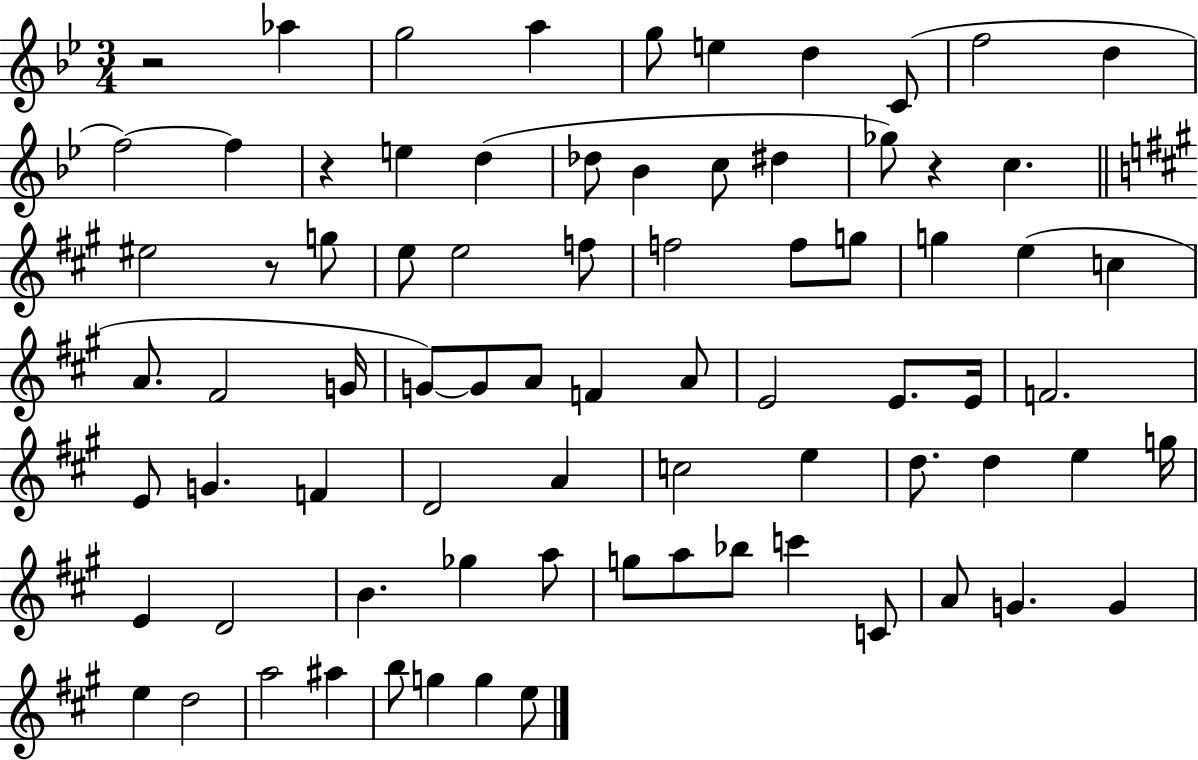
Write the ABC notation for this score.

X:1
T:
M:3/4
L:1/8
K:Bb
z4 _a2 | g4 a2 | g =e2 d2 (C | f4 d2 |
f4-) f2 | z2 =e2 (d2 | _d B2 c ^d2 | _g) z2 c3 ||
K:A
^e4 z =g | e e4 =f | =f4 =f =g | =g2 (e2 =c2 |
A3/2 F4 =G/2 | =G-) =G A =F2 A | E4 E3/2 E/2 | =F6 |
E =G3 =F2 | D4 A2 | =c4 e2 | d3/2 d2 e2 =g/2 |
E2 D4 | B3 _g2 a | =g a _b =c'2 =C | A =G3 =G2 |
e2 d4 | a4 ^a2 | b =g2 =g2 e |]